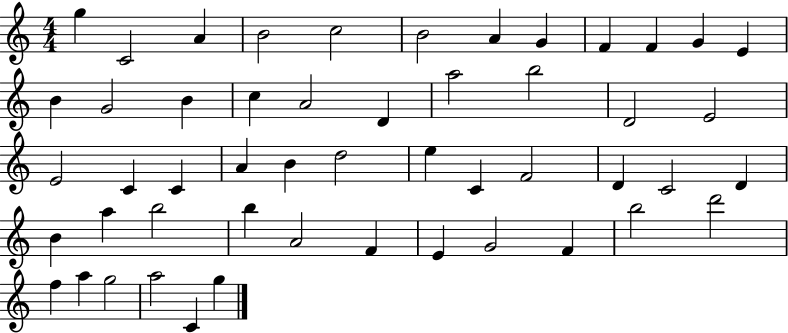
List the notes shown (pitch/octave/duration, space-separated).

G5/q C4/h A4/q B4/h C5/h B4/h A4/q G4/q F4/q F4/q G4/q E4/q B4/q G4/h B4/q C5/q A4/h D4/q A5/h B5/h D4/h E4/h E4/h C4/q C4/q A4/q B4/q D5/h E5/q C4/q F4/h D4/q C4/h D4/q B4/q A5/q B5/h B5/q A4/h F4/q E4/q G4/h F4/q B5/h D6/h F5/q A5/q G5/h A5/h C4/q G5/q